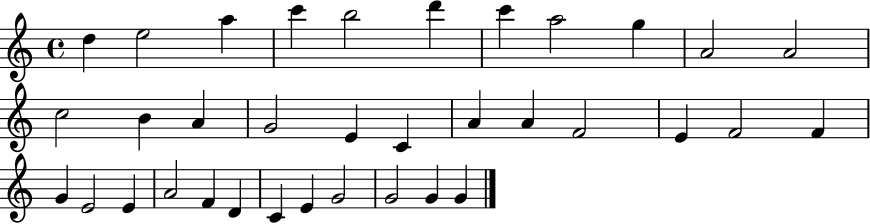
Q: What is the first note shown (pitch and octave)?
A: D5